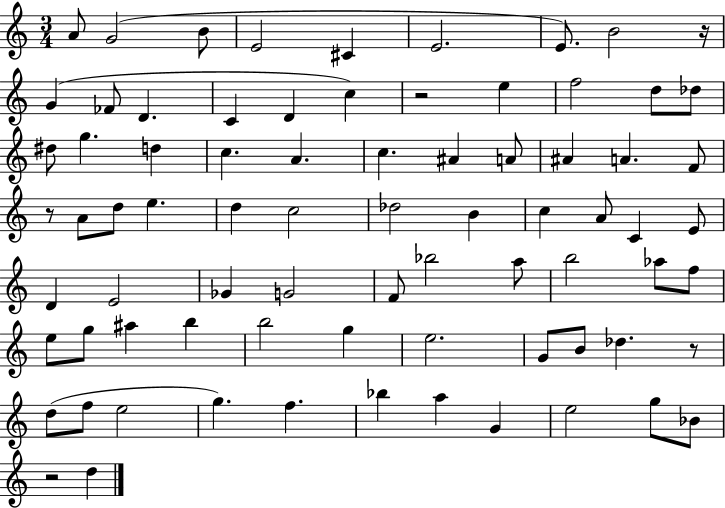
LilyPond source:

{
  \clef treble
  \numericTimeSignature
  \time 3/4
  \key c \major
  a'8 g'2( b'8 | e'2 cis'4 | e'2. | e'8.) b'2 r16 | \break g'4( fes'8 d'4. | c'4 d'4 c''4) | r2 e''4 | f''2 d''8 des''8 | \break dis''8 g''4. d''4 | c''4. a'4. | c''4. ais'4 a'8 | ais'4 a'4. f'8 | \break r8 a'8 d''8 e''4. | d''4 c''2 | des''2 b'4 | c''4 a'8 c'4 e'8 | \break d'4 e'2 | ges'4 g'2 | f'8 bes''2 a''8 | b''2 aes''8 f''8 | \break e''8 g''8 ais''4 b''4 | b''2 g''4 | e''2. | g'8 b'8 des''4. r8 | \break d''8( f''8 e''2 | g''4.) f''4. | bes''4 a''4 g'4 | e''2 g''8 bes'8 | \break r2 d''4 | \bar "|."
}